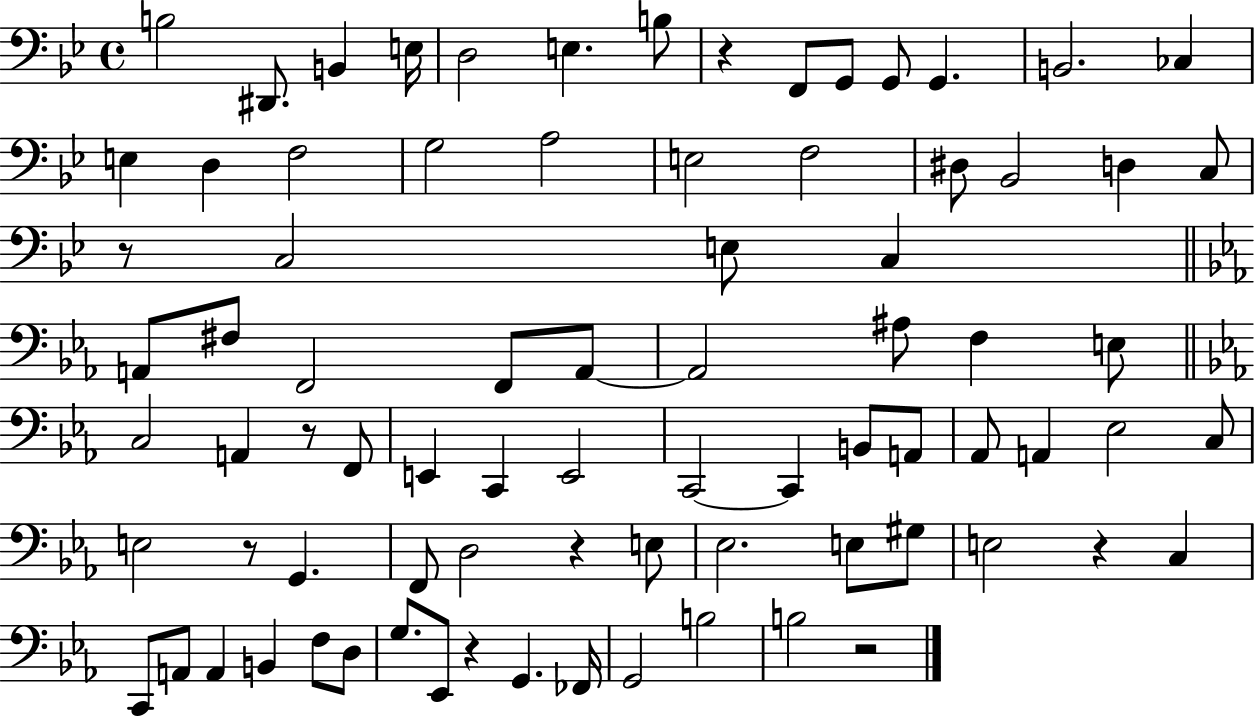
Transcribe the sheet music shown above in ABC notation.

X:1
T:
M:C
L:1/8
K:Bb clef=bass
=B,4 ^D,,3/2 =B,,2 =E,/2 | D,4 =E,3 =B, | z2 F,, G,, G,, G,,3 | =B,,6 _C,2 |
=E,2 D,2 F,4 | G,4 A,4 | =E,4 F,4 | ^D, B,,4 =D,2 C, |
z C,4 =E, C,2 ||
K:Cm clef=bass
=A,, ^F, =F,,4 =F,, =A,,- | =A,,4 ^A, F,2 =E, ||
K:Cm clef=bass
C,4 =A,,2 z F,, | =E,,2 C,,2 =E,,4 | C,,4- C,,2 =B,, =A,, | A,, =A,,2 E,4 C, |
=E,4 z G,,3 | F,, D,4 z2 =E, | E,6 =E, ^G, | =E,4 z2 C,2 |
C,, =A,, =A,,2 =B,,2 F, D, | G,3/2 E,, z2 G,,3 _F,,/2 | G,,4 =B,4 | =B,4 z4 |]